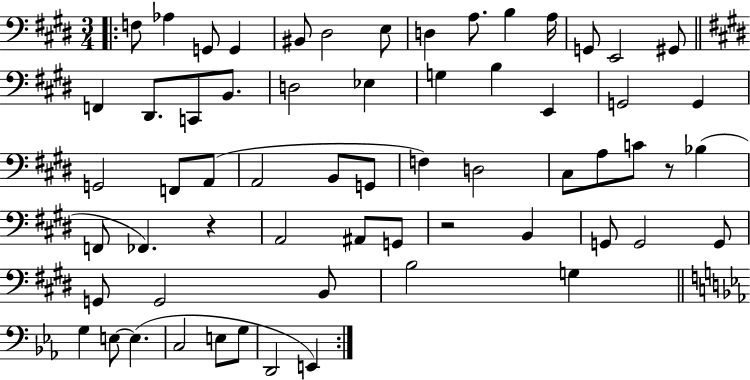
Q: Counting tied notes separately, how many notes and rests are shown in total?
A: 62